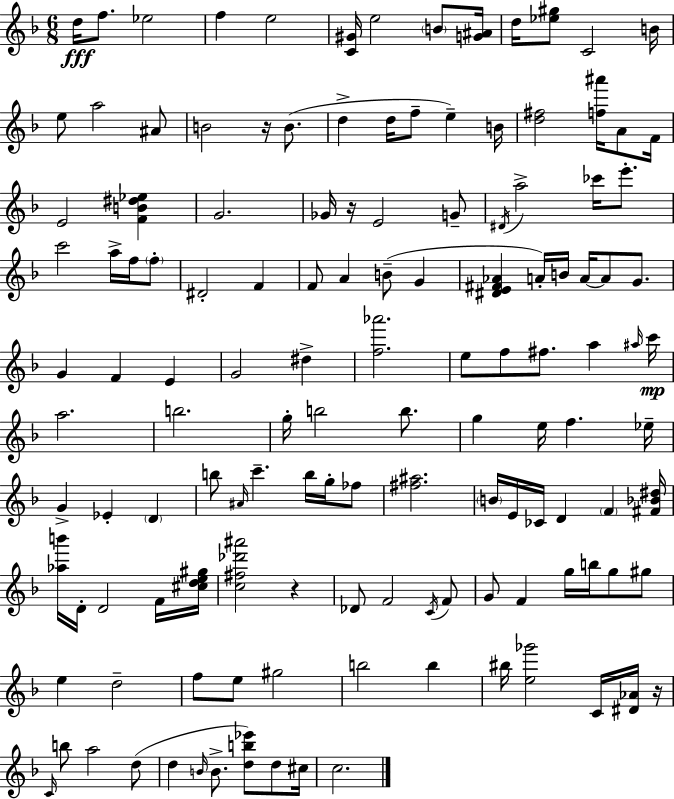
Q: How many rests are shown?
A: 4